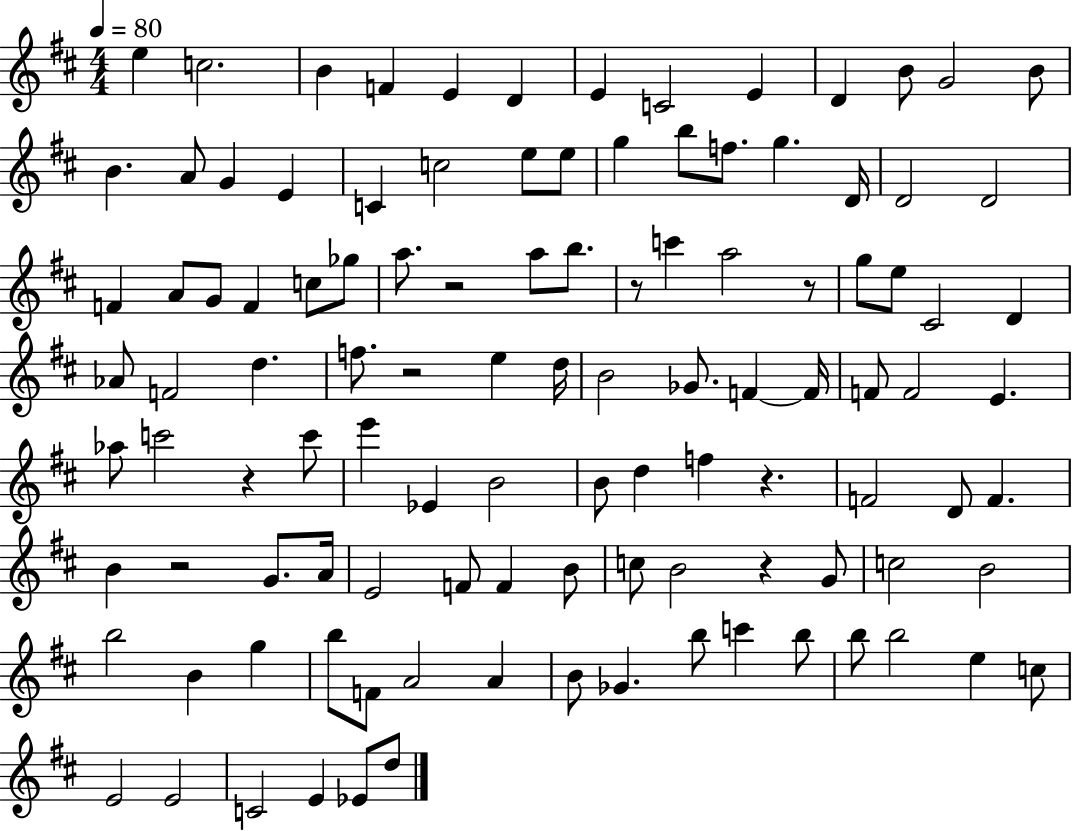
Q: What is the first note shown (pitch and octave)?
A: E5